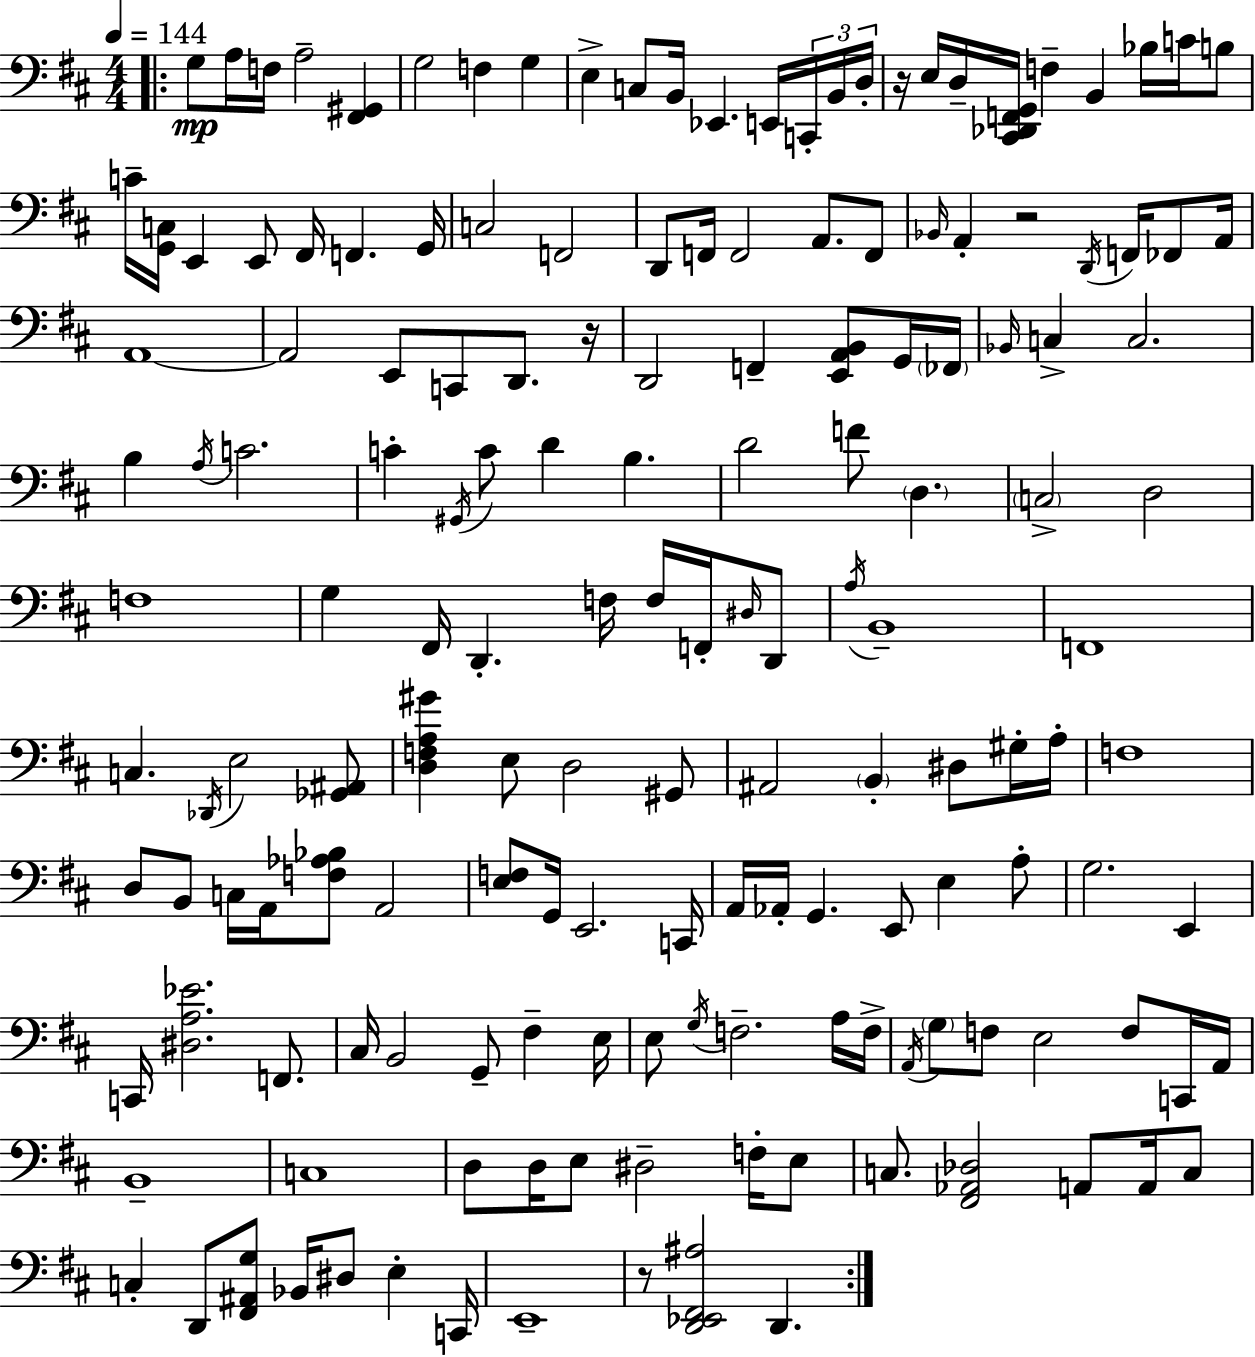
{
  \clef bass
  \numericTimeSignature
  \time 4/4
  \key d \major
  \tempo 4 = 144
  \repeat volta 2 { \bar ".|:" g8\mp a16 f16 a2-- <fis, gis,>4 | g2 f4 g4 | e4-> c8 b,16 ees,4. e,16 \tuplet 3/2 { c,16-. b,16 d16-. } | r16 e16 d16-- <cis, des, f, g,>16 f4-- b,4 bes16 c'16 b8 | \break c'16-- <g, c>16 e,4 e,8 fis,16 f,4. g,16 | c2 f,2 | d,8 f,16 f,2 a,8. f,8 | \grace { bes,16 } a,4-. r2 \acciaccatura { d,16 } f,16 fes,8 a,16 | \break a,1~ | a,2 e,8 c,8 d,8. r16 | d,2 f,4-- <e, a, b,>8 g,16 \parenthesize fes,16 | \grace { bes,16 } c4-> c2. | \break b4 \acciaccatura { a16 } c'2. | c'4-. \acciaccatura { gis,16 } c'8 d'4 b4. | d'2 f'8 \parenthesize d4. | \parenthesize c2-> d2 | \break f1 | g4 fis,16 d,4.-. f16 f16 f,16-. \grace { dis16 } d,8 | \acciaccatura { a16 } b,1-- | f,1 | \break c4. \acciaccatura { des,16 } e2 <ges, ais,>8 | <d f a gis'>4 e8 d2 gis,8 | ais,2 \parenthesize b,4-. dis8 gis16-. a16-. | f1 | \break d8 b,8 c16 a,16 <f aes bes>8 a,2 | <e f>8 g,16 e,2. c,16 | a,16 aes,16-. g,4. e,8 e4 a8-. | g2. e,4 | \break c,16 <dis a ees'>2. f,8. | cis16 b,2 g,8-- fis4-- e16 | e8 \acciaccatura { g16 } f2.-- a16 f16-> | \acciaccatura { a,16 } \parenthesize g8 f8 e2 f8 c,16 a,16 | \break b,1-- | c1 | d8 d16 e8 dis2-- f16-. e8 | c8. <fis, aes, des>2 a,8 a,16 c8 | \break c4-. d,8 <fis, ais, g>8 bes,16 dis8 e4-. c,16 | e,1-- | r8 <d, ees, fis, ais>2 d,4. | }
}